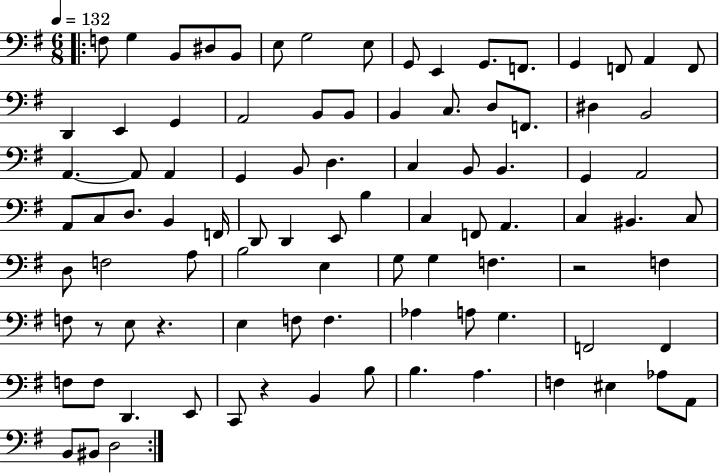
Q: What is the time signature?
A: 6/8